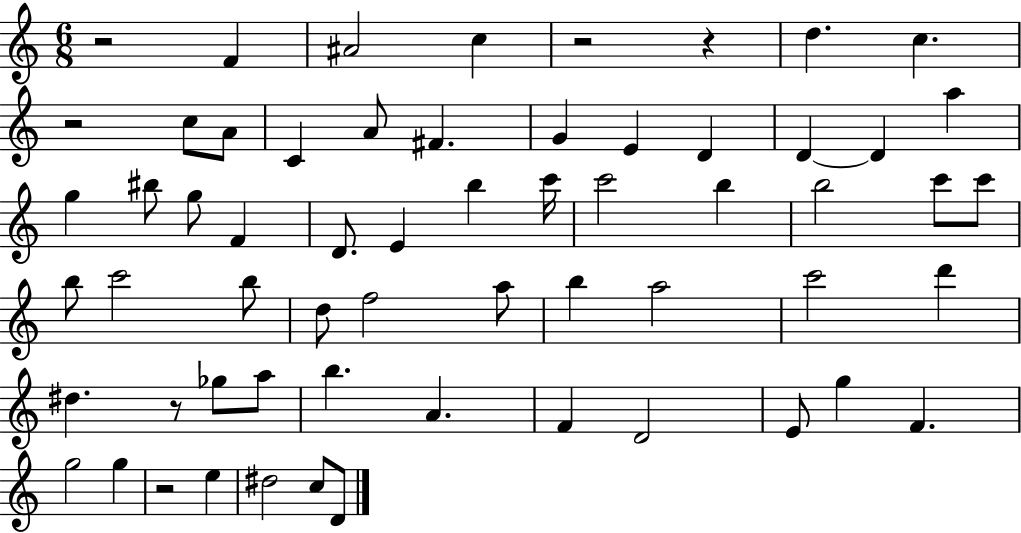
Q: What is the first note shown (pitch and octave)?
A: F4